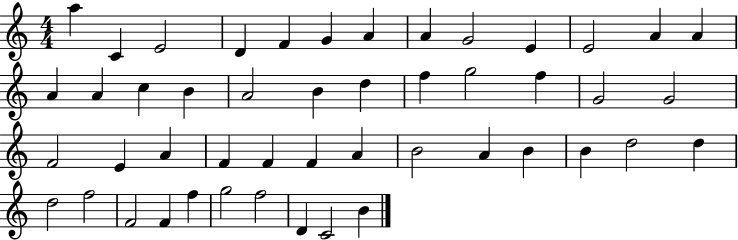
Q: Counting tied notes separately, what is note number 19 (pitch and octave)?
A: B4